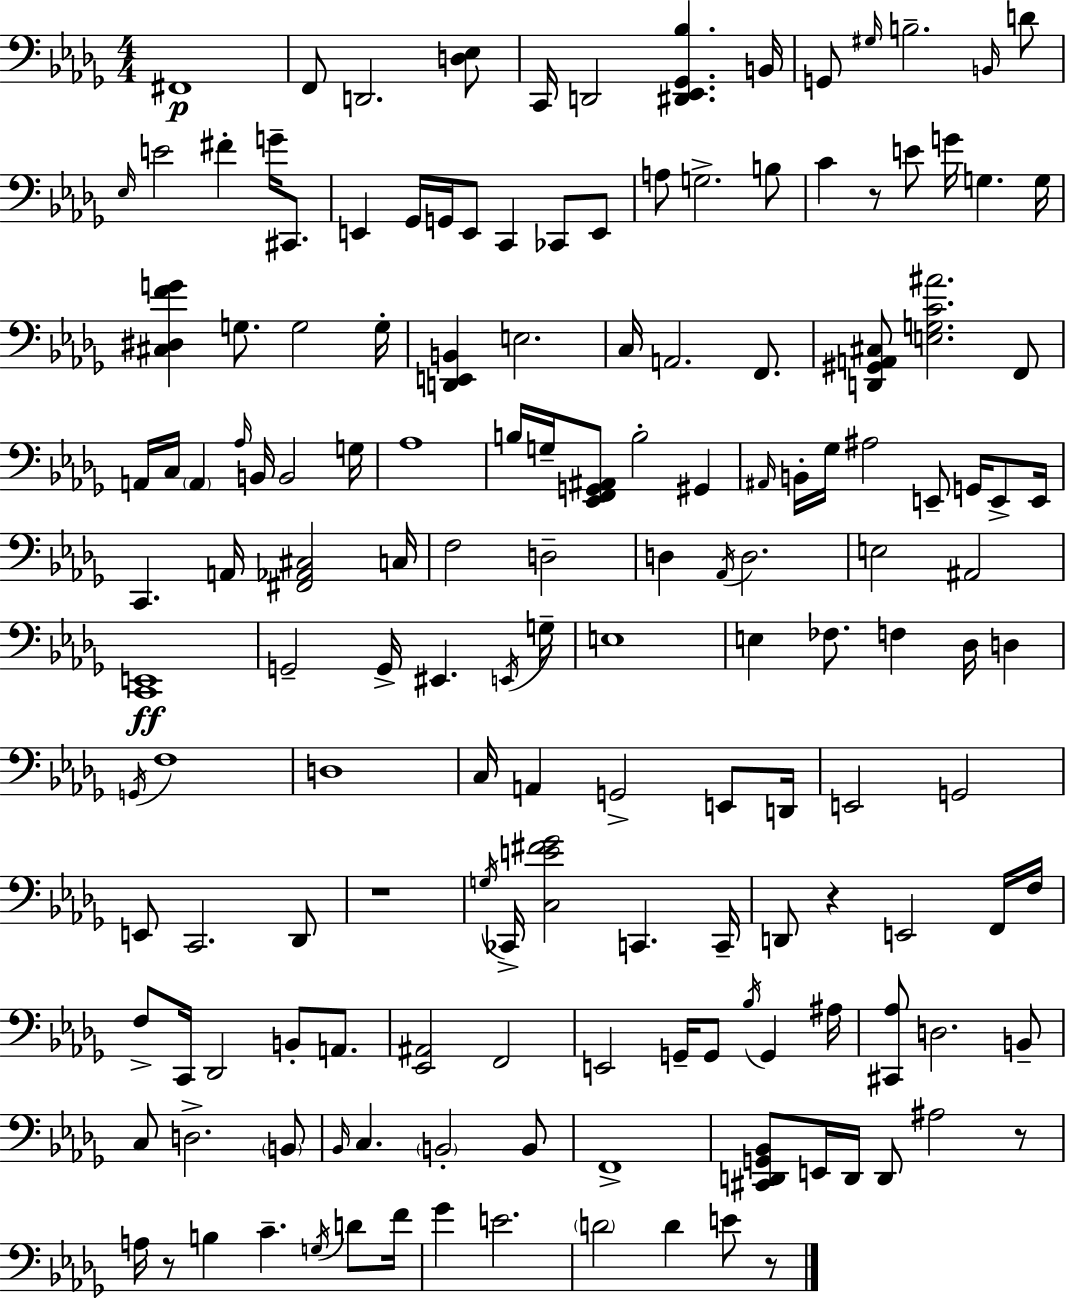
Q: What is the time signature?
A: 4/4